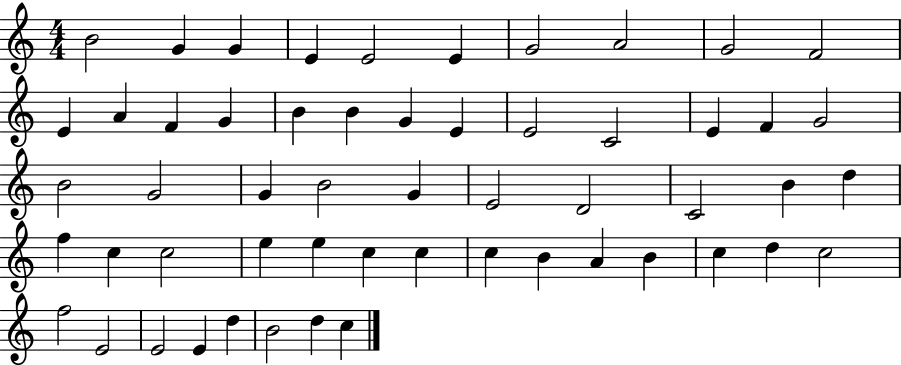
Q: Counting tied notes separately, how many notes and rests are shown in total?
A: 55